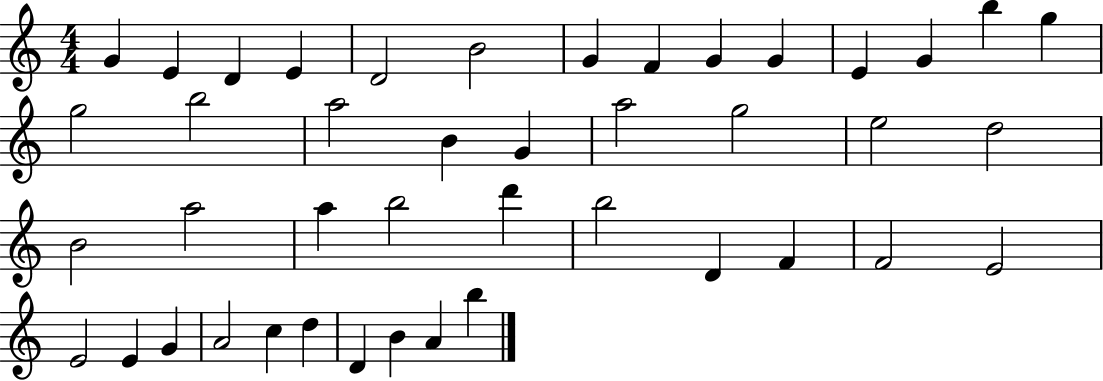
G4/q E4/q D4/q E4/q D4/h B4/h G4/q F4/q G4/q G4/q E4/q G4/q B5/q G5/q G5/h B5/h A5/h B4/q G4/q A5/h G5/h E5/h D5/h B4/h A5/h A5/q B5/h D6/q B5/h D4/q F4/q F4/h E4/h E4/h E4/q G4/q A4/h C5/q D5/q D4/q B4/q A4/q B5/q